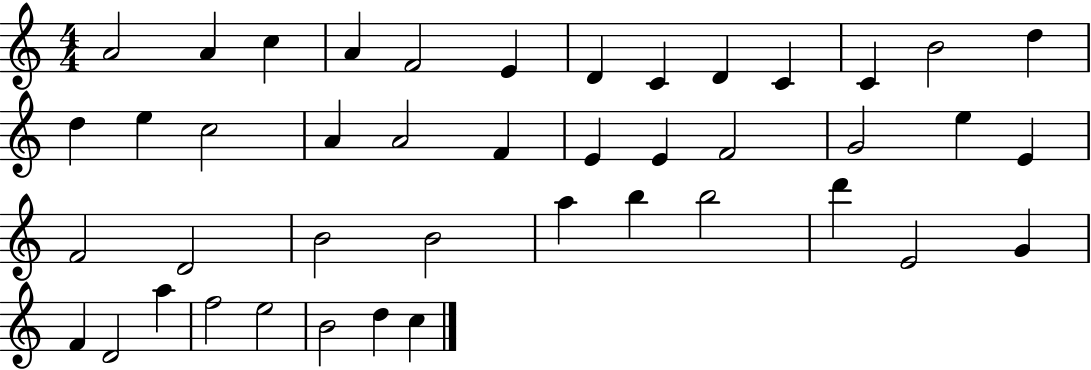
A4/h A4/q C5/q A4/q F4/h E4/q D4/q C4/q D4/q C4/q C4/q B4/h D5/q D5/q E5/q C5/h A4/q A4/h F4/q E4/q E4/q F4/h G4/h E5/q E4/q F4/h D4/h B4/h B4/h A5/q B5/q B5/h D6/q E4/h G4/q F4/q D4/h A5/q F5/h E5/h B4/h D5/q C5/q